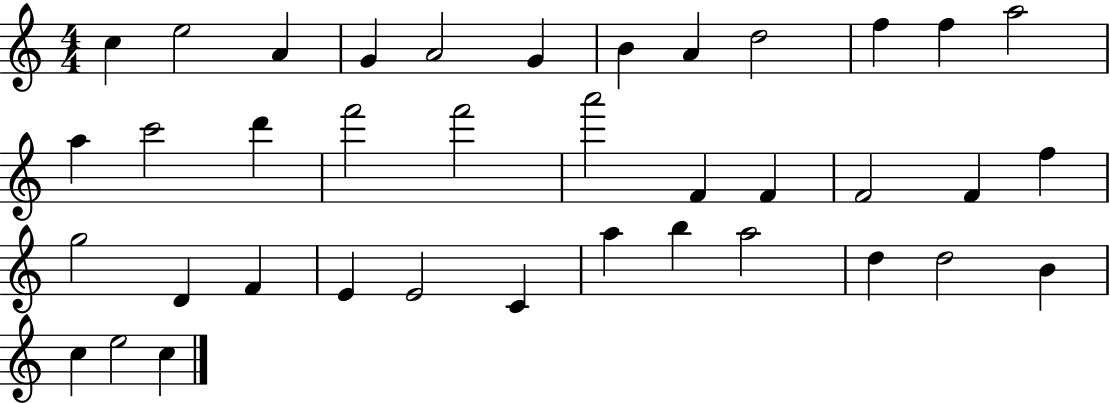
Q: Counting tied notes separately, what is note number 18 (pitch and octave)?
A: A6